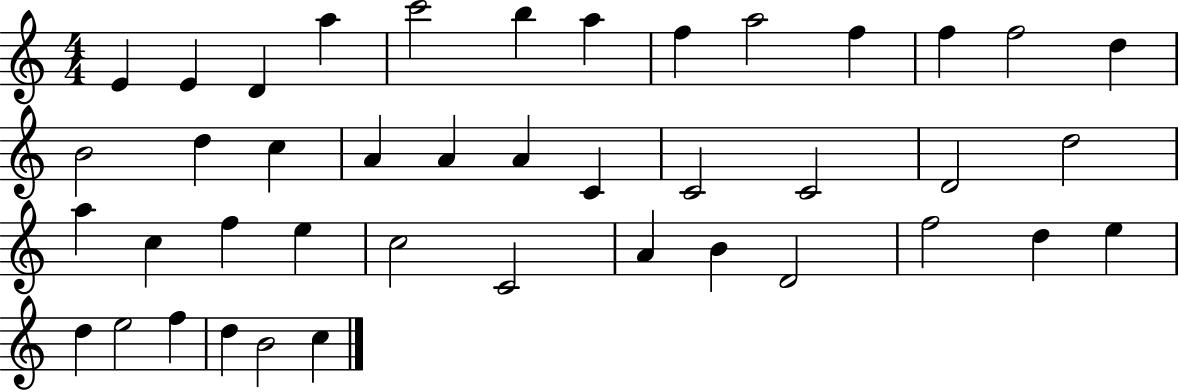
E4/q E4/q D4/q A5/q C6/h B5/q A5/q F5/q A5/h F5/q F5/q F5/h D5/q B4/h D5/q C5/q A4/q A4/q A4/q C4/q C4/h C4/h D4/h D5/h A5/q C5/q F5/q E5/q C5/h C4/h A4/q B4/q D4/h F5/h D5/q E5/q D5/q E5/h F5/q D5/q B4/h C5/q